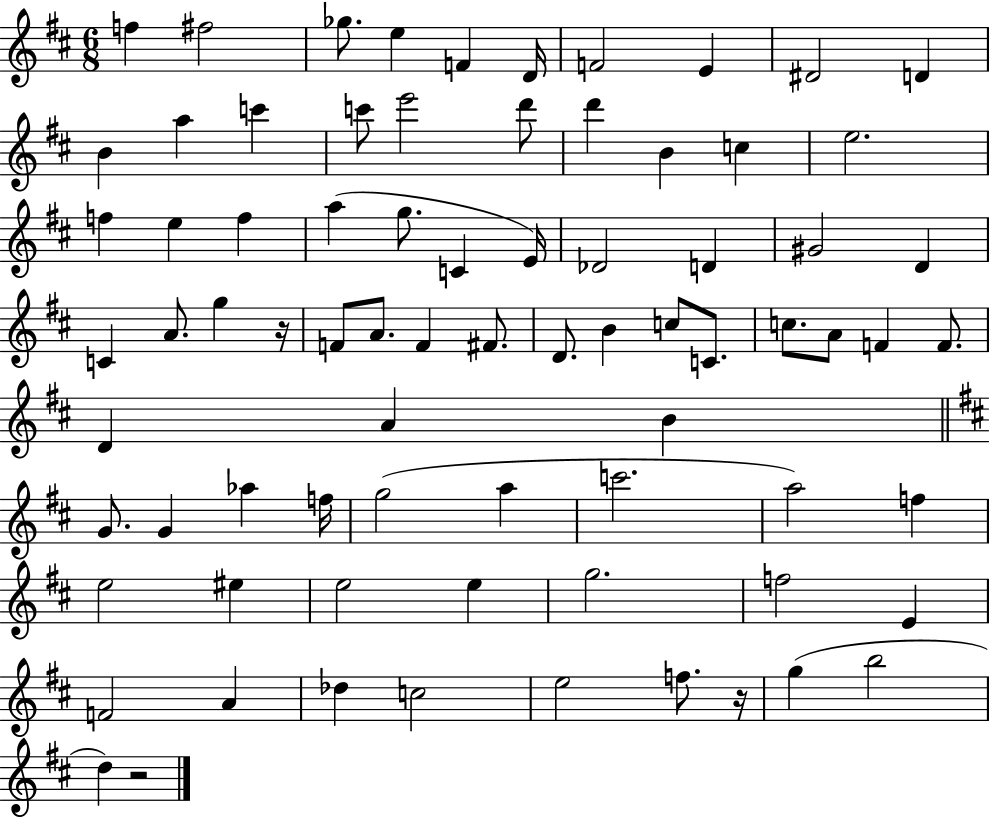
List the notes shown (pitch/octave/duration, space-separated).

F5/q F#5/h Gb5/e. E5/q F4/q D4/s F4/h E4/q D#4/h D4/q B4/q A5/q C6/q C6/e E6/h D6/e D6/q B4/q C5/q E5/h. F5/q E5/q F5/q A5/q G5/e. C4/q E4/s Db4/h D4/q G#4/h D4/q C4/q A4/e. G5/q R/s F4/e A4/e. F4/q F#4/e. D4/e. B4/q C5/e C4/e. C5/e. A4/e F4/q F4/e. D4/q A4/q B4/q G4/e. G4/q Ab5/q F5/s G5/h A5/q C6/h. A5/h F5/q E5/h E#5/q E5/h E5/q G5/h. F5/h E4/q F4/h A4/q Db5/q C5/h E5/h F5/e. R/s G5/q B5/h D5/q R/h